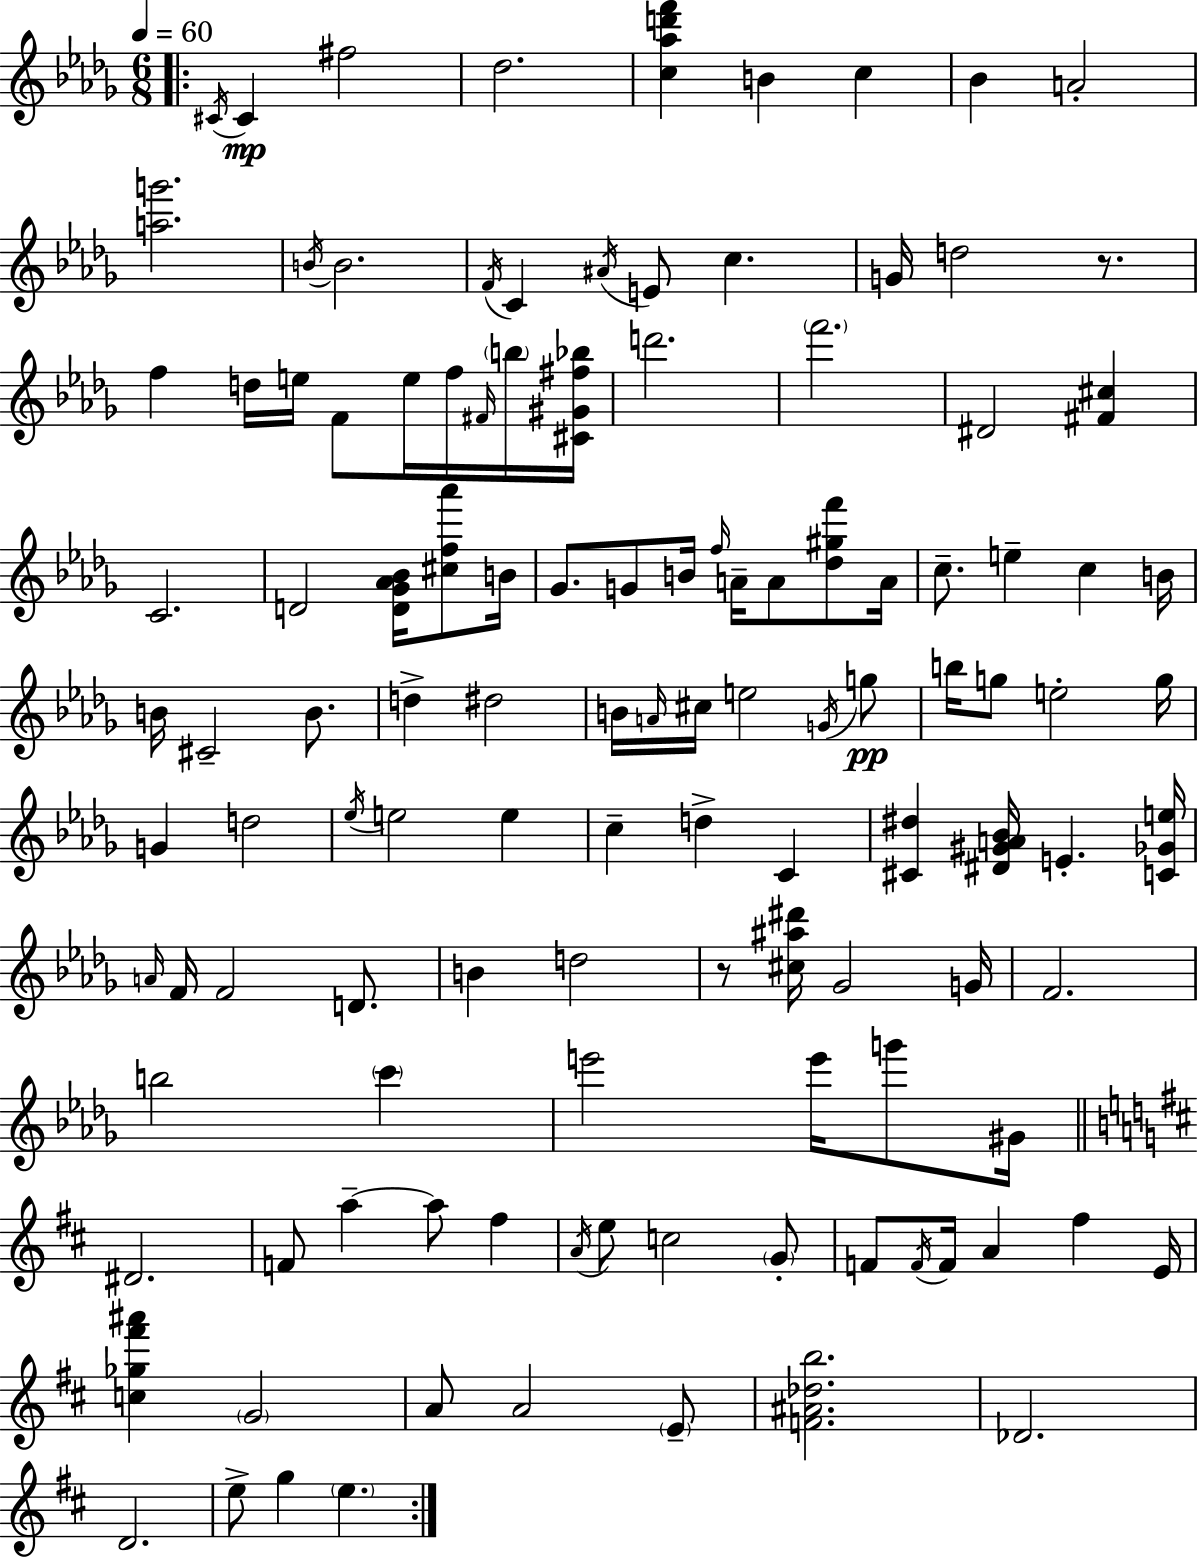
{C#4/s} C#4/q F#5/h Db5/h. [C5,Ab5,D6,F6]/q B4/q C5/q Bb4/q A4/h [A5,G6]/h. {B4/s} B4/h. {F4/s} C4/q {A#4/s} E4/e C5/q. G4/s D5/h R/e. F5/q D5/s E5/s F4/e E5/s F5/s {F#4/s} B5/s [C#4,G#4,F#5,Bb5]/s D6/h. F6/h. D#4/h [F#4,C#5]/q C4/h. D4/h [D4,Gb4,Ab4,Bb4]/s [C#5,F5,Ab6]/e B4/s Gb4/e. G4/e B4/s {F5/s} A4/s A4/e [Db5,G#5,F6]/e A4/s C5/e. E5/q C5/q B4/s B4/s C#4/h B4/e. D5/q D#5/h B4/s {A4/s} C#5/s E5/h {G4/s} G5/e B5/s G5/e E5/h G5/s G4/q D5/h {Eb5/s} E5/h E5/q C5/q D5/q C4/q [C#4,D#5]/q [D#4,G#4,A4,Bb4]/s E4/q. [C4,Gb4,E5]/s {A4/s} F4/s F4/h D4/e. B4/q D5/h R/e [C#5,A#5,D#6]/s Gb4/h G4/s F4/h. B5/h C6/q E6/h E6/s G6/e G#4/s D#4/h. F4/e A5/q A5/e F#5/q {A4/s} E5/e C5/h G4/e F4/e {F4/s} F4/s A4/q F#5/q E4/s [C5,Gb5,F#6,A#6]/q G4/h A4/e A4/h E4/e [F4,A#4,Db5,B5]/h. Db4/h. D4/h. E5/e G5/q E5/q.